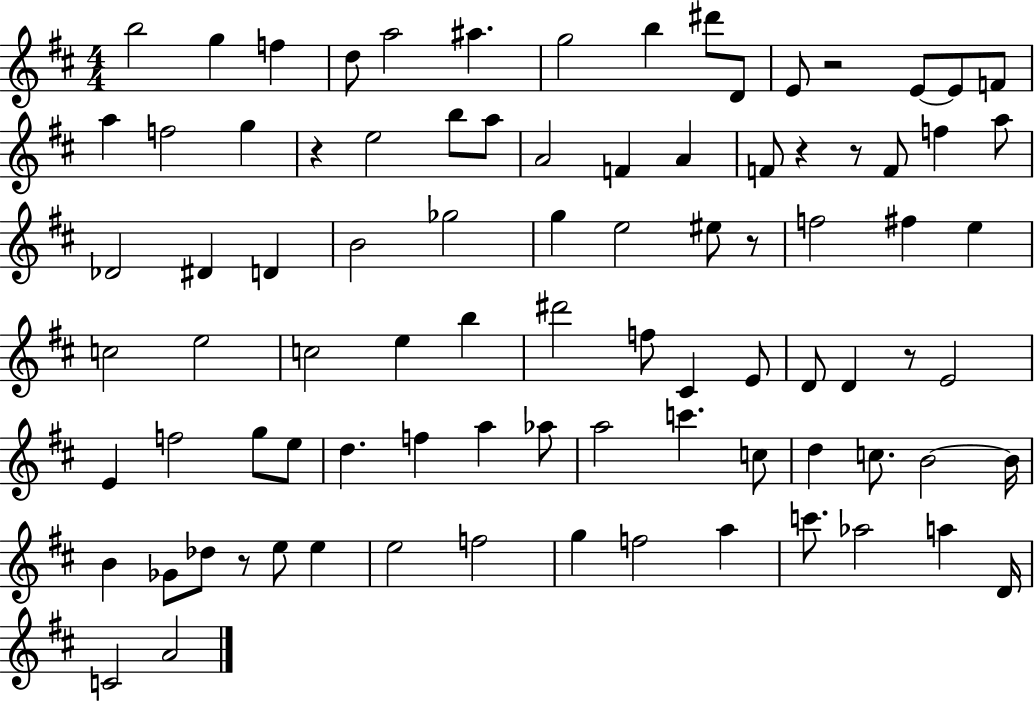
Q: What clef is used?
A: treble